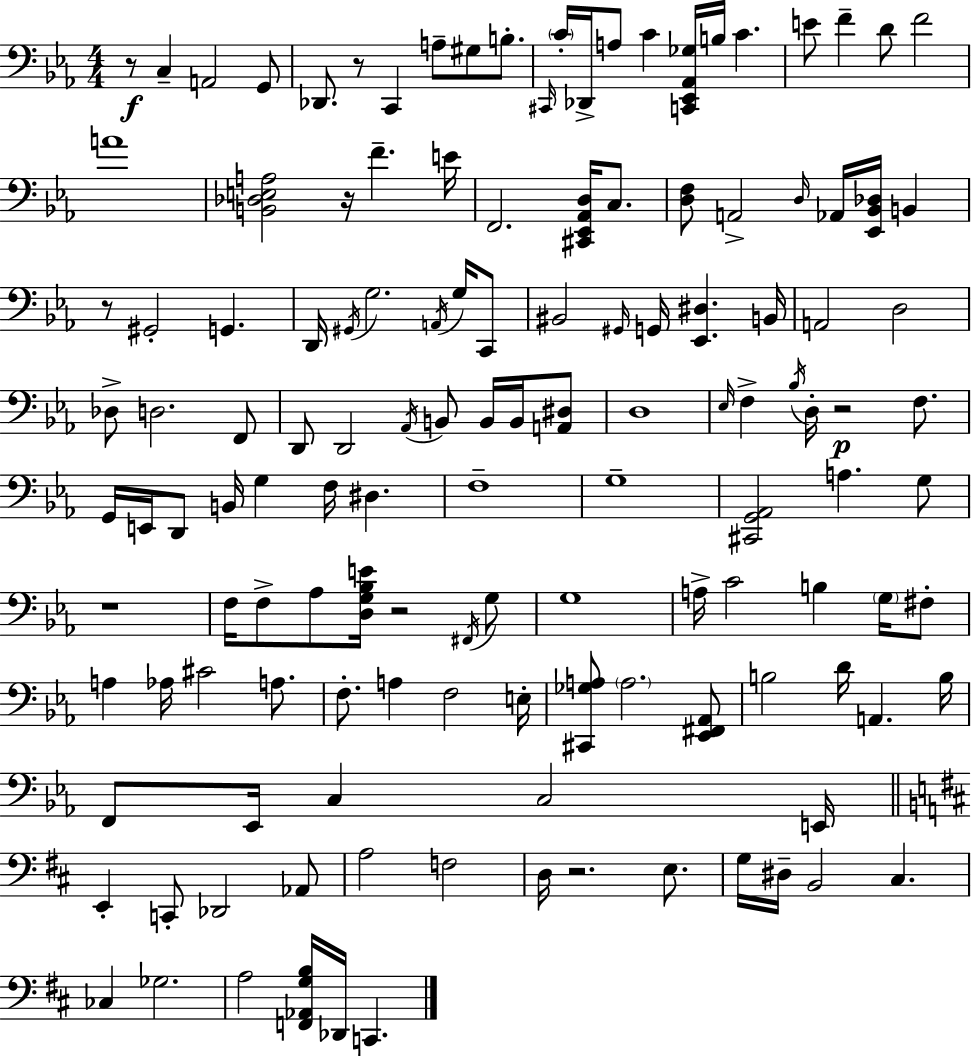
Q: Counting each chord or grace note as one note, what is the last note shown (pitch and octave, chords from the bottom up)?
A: C2